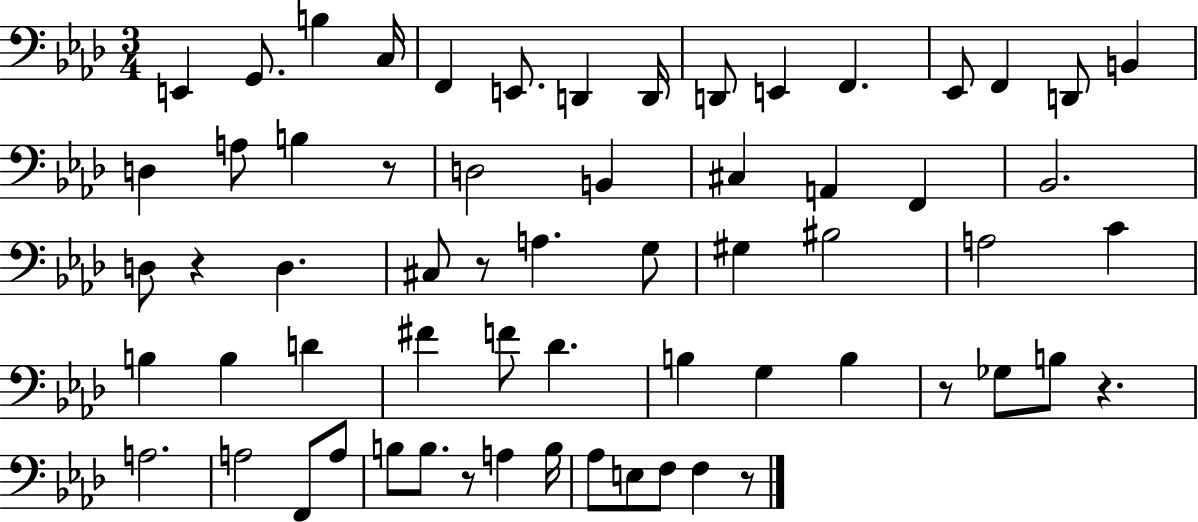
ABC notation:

X:1
T:
M:3/4
L:1/8
K:Ab clef=bass
=E,,2 G,,3/2 =B,2 C,/2 | F,,2 =E,,3/2 =D,,2 =D,,/2 | =D,, =E,,2 F,,3 | E,, F,,2 =D,, =B,,2 |
=D,2 =A, =B,2 z | =D,4 =B,,2 | ^C,2 =A,,2 F,,2 | B,,6 |
=D, z2 =D,3 | ^C, z =A,3 G, | ^G,2 ^B,4 | =A,4 C2 |
=B,2 =B,2 =D2 | ^F2 =F D3 | =B,2 G,2 =B,2 | z _G, =B, z3 |
=A,6 | =A,4 F,, =A, | =B, =B,3/2 z =A,2 =B,/2 | A, =E, F, F,2 z |]